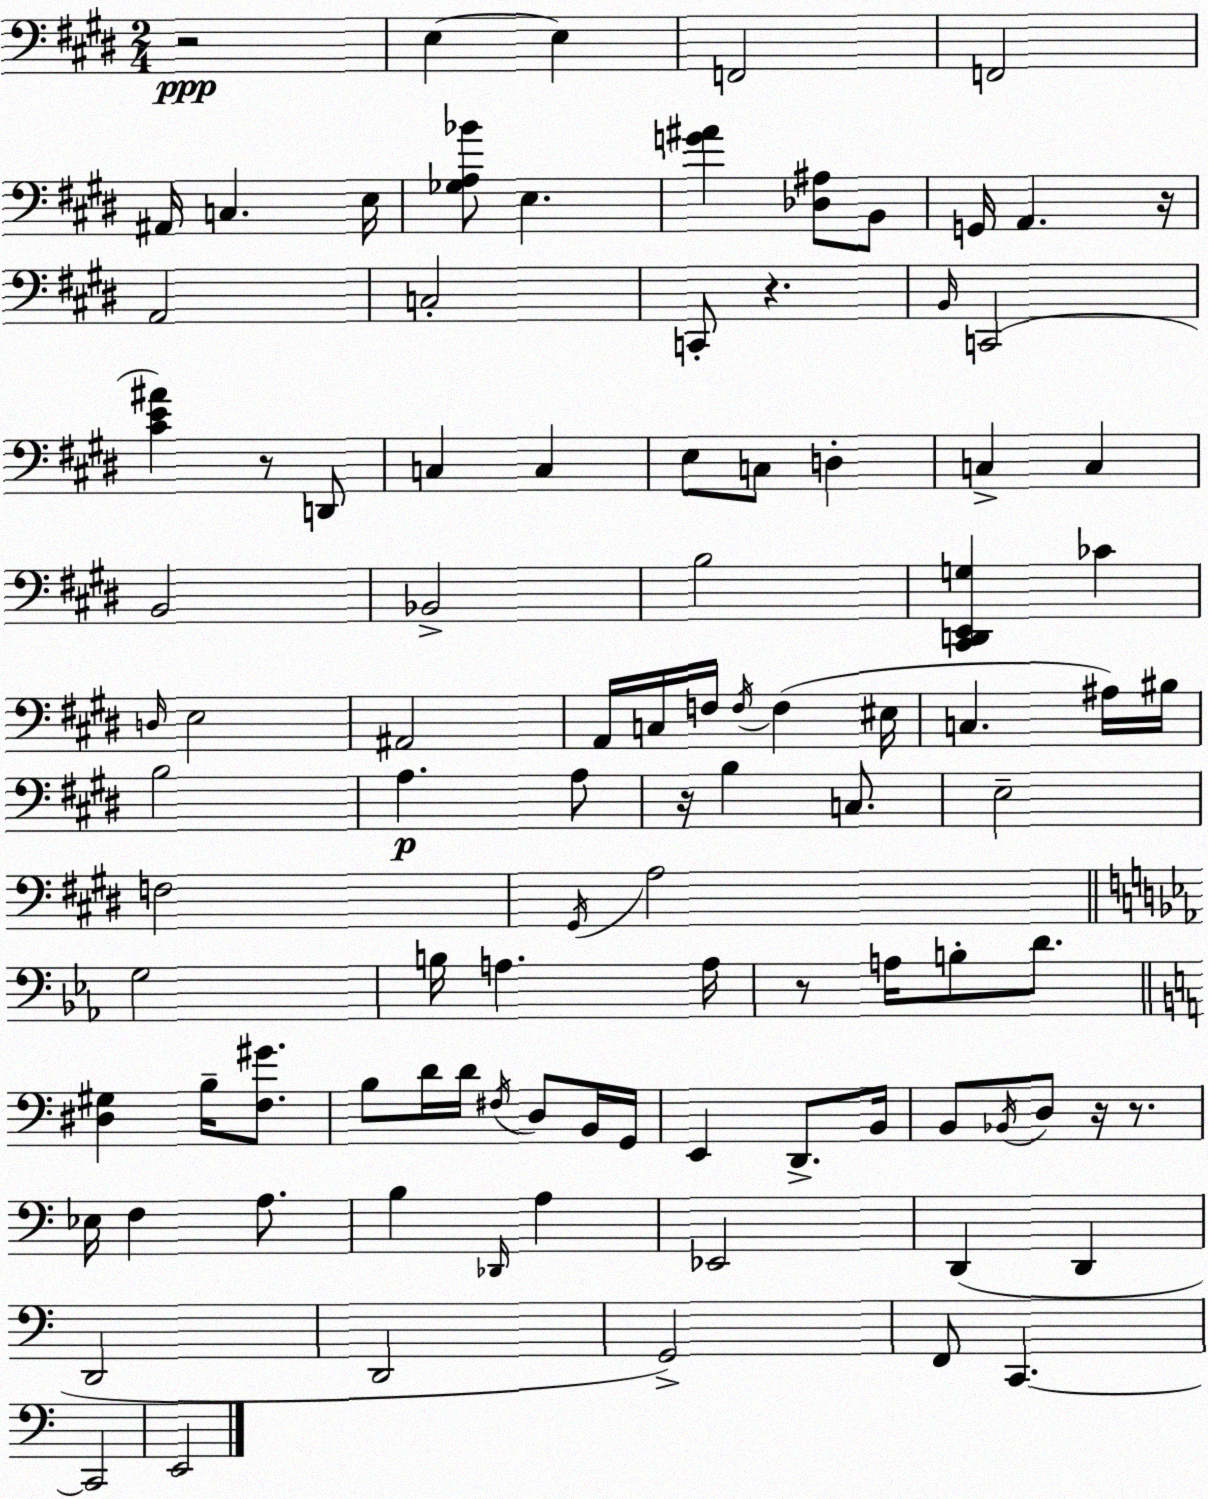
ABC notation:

X:1
T:
M:2/4
L:1/8
K:E clef=bass
!ppp!z4 | E,2- E,2 | =F,,4 | =F,,4 |
^A,,/2 =C,3 E,/2 | [_G,A,_B] E,3 | [=G^A]2 [_D,^A,] B,, | =G,,/2 A,,3 z/2 |
A,,4 | .=C,4 | .=C,, z3 | {B,,/2} (=C,,4 |
[CE^A]2) z =D,, | =C,2 =C,2 | E, =C, .=D,2 | !accent!=C,2 =C,2 |
B,,4 | !accent!_B,,4 | B,4 | [C,,=D,,E,,=G,]2 _C2 |
{=D,/2} E,4 | ^A,,4 | A,,/2 =C,/2 =F,/2 {/=F,/2} (=F,2 ^E,/2 | =C,3 ^A,/2) ^B,/2 |
B,4 | !p!A,3 A, | z/2 B,2 =C,3/2 | !tenuto!E,4 |
=F,4 | {/G,,/2} A,4 ||
K:Eb clef=bass
G,4 | =B,/2 =A,3 =A,/2 | z =A,/2 .=B, D3/2 ||
K:C clef=bass
[^D,^G,]2 !tenuto!B,/2 [F,^G]3/2 | B, D/2 D/2 {/^F,/2} D, B,,/2 G,,/2 | E,,2 !accent!D,,3/2 B,,/2 | B,, {/_B,,/2} D, z/2 z3/2 |
_E,/2 F,2 A,3/2 | B,2 {_D,,/2} A,2 | _E,,4 | (D,,2 D,,2 |
D,,4 | D,,4 | !accent!G,,4) | F,, C,,3- |
C,,4 | E,,4 |]